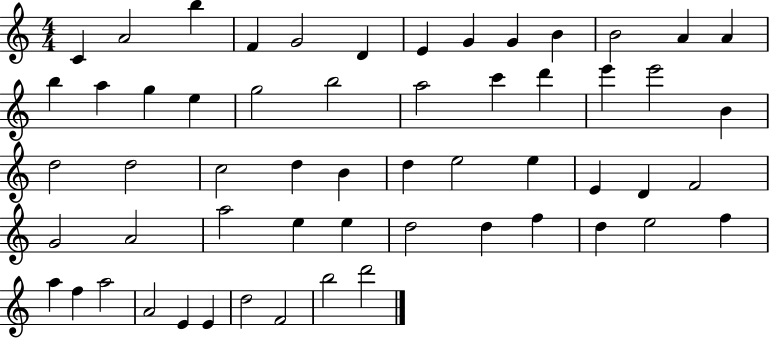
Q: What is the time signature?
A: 4/4